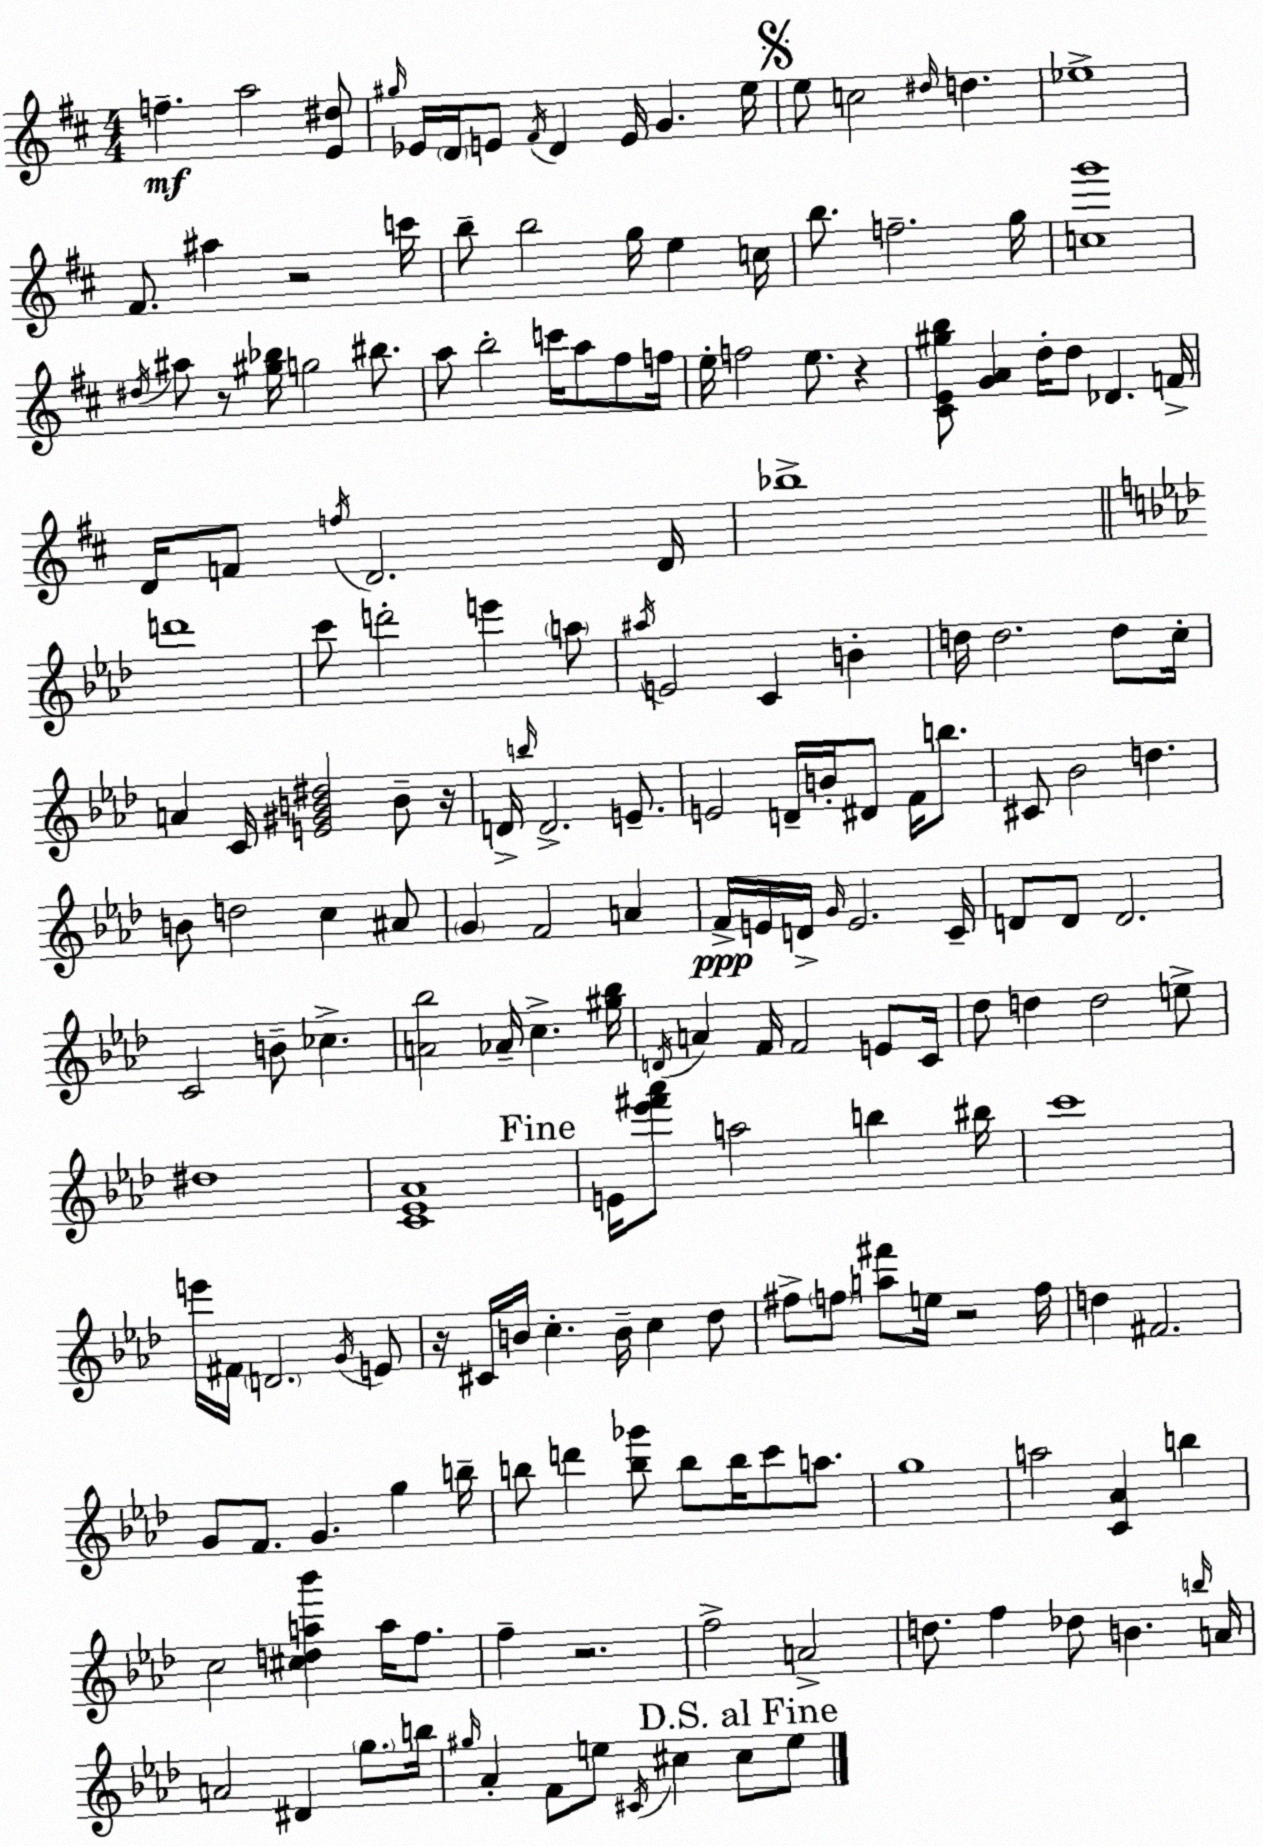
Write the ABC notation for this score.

X:1
T:
M:4/4
L:1/8
K:D
!mf!!tenuto!=f3 a4 [E^d] | {^g/2} _E/2 D/2 =E {/F/2} D2 =E/2 =G3 =e/2 !segno!| e =c4 {^d/2} =d3 | !accent!_e8 |
F3/2 ^a2 z4 =c'/2 | !tenuto!b b4 g/2 e2 =c/2 | b3/2 !tenuto!=f6 g/2 | [=cg']8 |
{/^d/2} ^a z [^g_b]/2 =g4 ^b3/2 | a .b4 =c'/2 a f =f/2 | .e/2 =f4 e3/2 z2 | [CE^gb] [=GA]2 .d/2 d _D3 !accent!=F/2 |
D/2 =F {/=f/2} D6 D/2 | !accent!_b8 ||
K:Fm
=d'8 | c' .=d'4 =e'2 =a | {/^a/2} =E4 C2 .=B2 | =d/2 =d6 =d .c/2 |
=A2 C/2 [=E^G=B^d]4 !tenuto!=B z/2 | !accent!=D/2 {=b/2} !accent!=D6 !tenuto!=E3/2 | =E4 !tenuto!=D/2 .=B/2 ^D F/2 =b3/2 | ^C B4 =d3 |
=B =d4 c2 ^A | G2 F4 =A2 | !ppp!!accent!F/2 =E/2 !accent!=D/2 {G/2} =E6 !tenuto!C/2 | =D =D =D6 |
C4 !tenuto!=B !accent!_c3 | [=Ab]4 !tenuto!_A/2 !accent!c3 [^gb]/2 | {/=D/2} =A2 F/2 F4 =E C/2 | d =d2 =d4 !accent!=e |
^d8 | [CEA]8 "^Fine"| =E/2 [_e'^f'a'] =a4 =b2 ^b/2 | c'8 |
=e'/2 ^F/2 =D6 {/G/2} =E | z/2 ^C/2 =B/2 .=c3 !tenuto!=B/2 =c2 d | !accent!^f =f [=a^f'] =e/2 z4 =f/2 | =d2 ^F6 |
G F3/2 G3 g2 !tenuto!=b/2 | =b =d'2 [=b_g'] =b =b/2 c' =a3/2 | g8 | =a4 [C_A]2 =b2 |
c4 [^c=d=ab']2 =a/2 f3/2 | !tenuto!f2 z6 | !accent!f4 !accent!=A4 | =d3/2 f2 _d =B3 {=b/2} =A/2 |
=A4 ^D2 g3/2 =b/2 | {^g/2} .A2 F =e {/^C/2} ^c2 ^c =e "^D.S. al Fine"|]